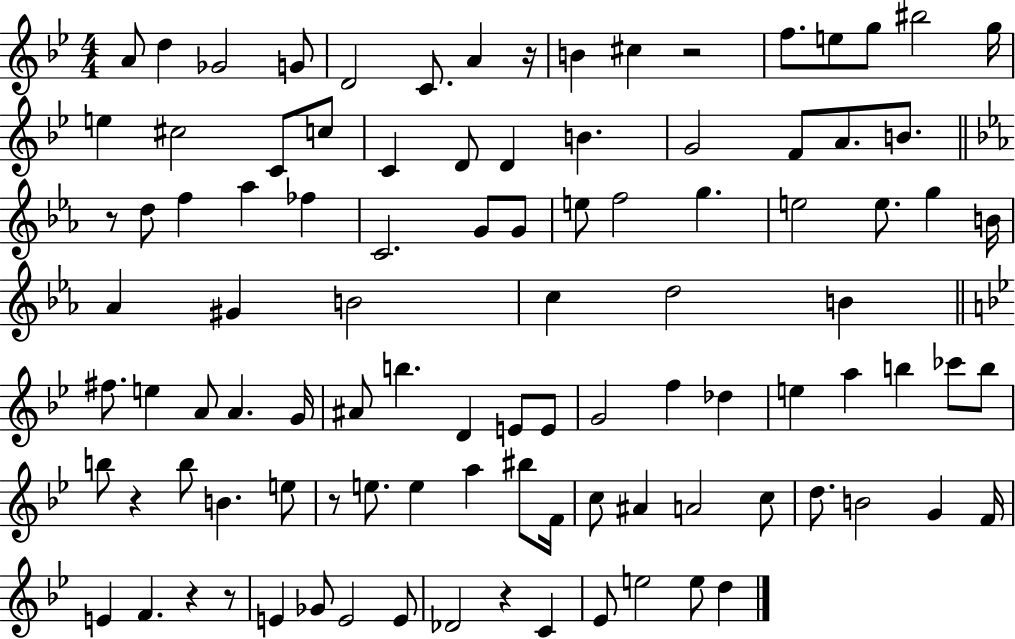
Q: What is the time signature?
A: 4/4